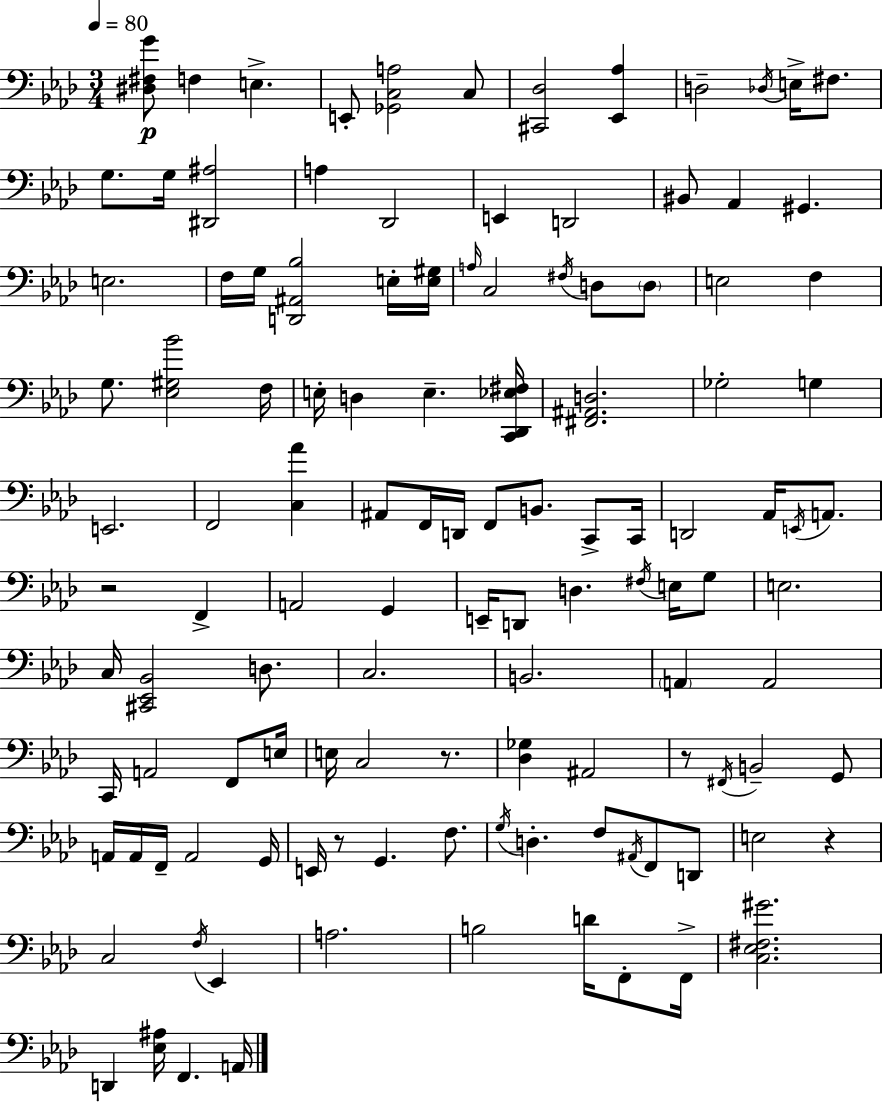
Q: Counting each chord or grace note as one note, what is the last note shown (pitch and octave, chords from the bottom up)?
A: A2